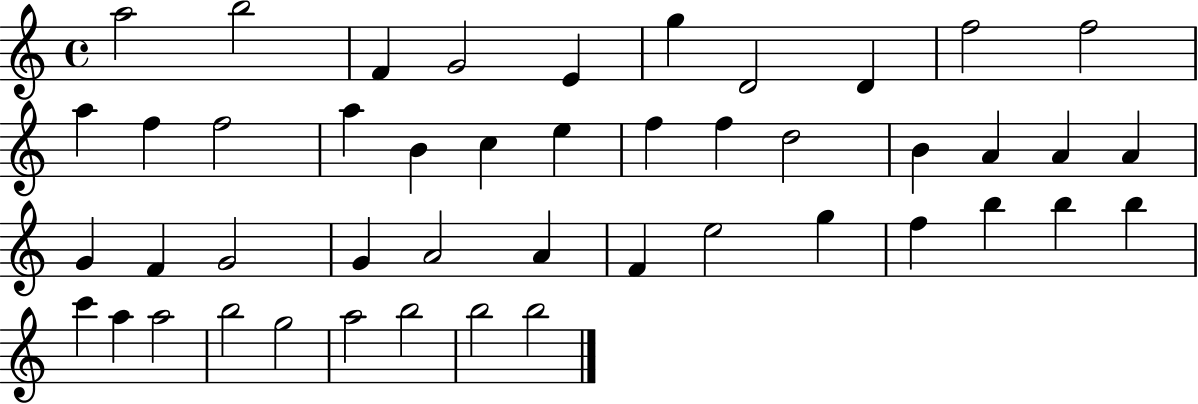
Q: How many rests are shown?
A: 0